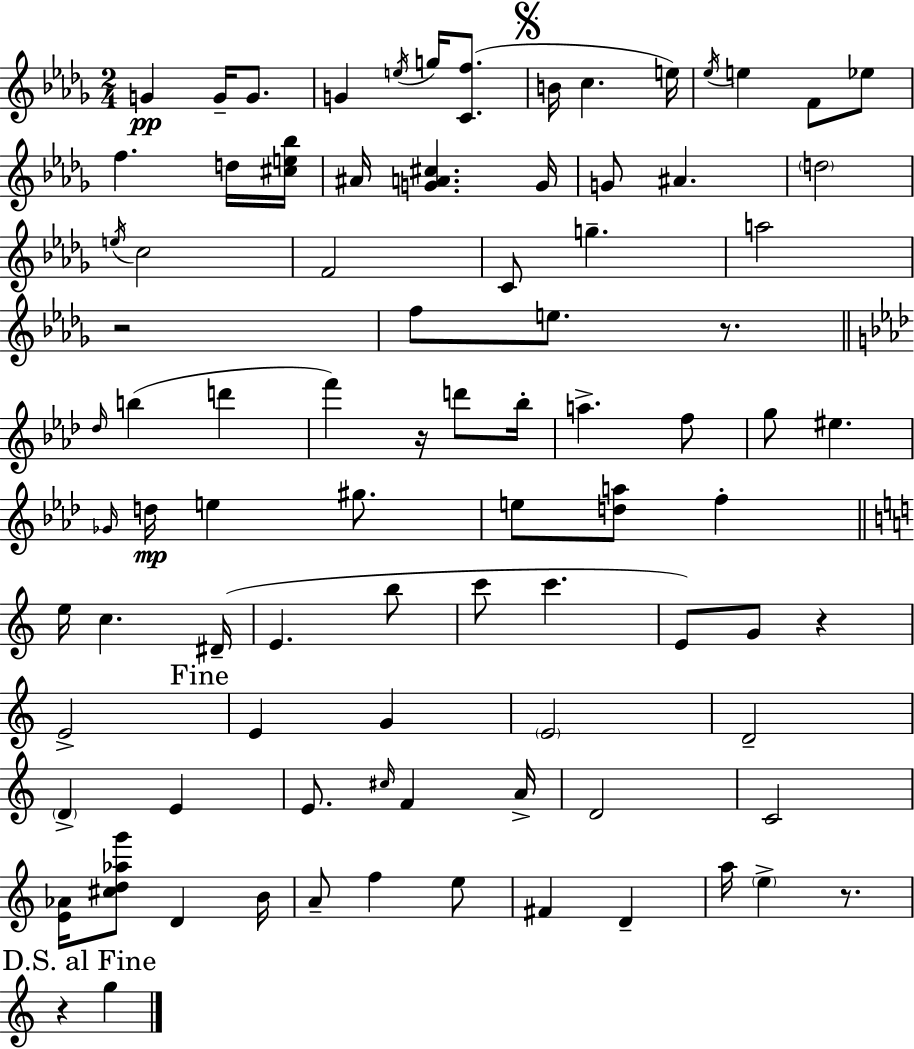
{
  \clef treble
  \numericTimeSignature
  \time 2/4
  \key bes \minor
  g'4\pp g'16-- g'8. | g'4 \acciaccatura { e''16 } g''16 <c' f''>8.( | \mark \markup { \musicglyph "scripts.segno" } b'16 c''4. e''16) | \acciaccatura { ees''16 } e''4 f'8 ees''8 | \break f''4. d''16 <cis'' e'' bes''>16 | ais'16 <g' a' cis''>4. g'16 | g'8 ais'4. | \parenthesize d''2 | \break \acciaccatura { e''16 } c''2 | f'2 | c'8 g''4.-- | a''2 | \break r2 | f''8 e''8. r8. | \bar "||" \break \key f \minor \grace { des''16 }( b''4 d'''4 | f'''4) r16 d'''8 bes''16-. | a''4.-> f''8 | g''8 eis''4. | \break \grace { ges'16 }\mp d''16 e''4 gis''8. | e''8 <d'' a''>8 f''4-. | \bar "||" \break \key a \minor e''16 c''4. dis'16--( | e'4. b''8 | c'''8 c'''4. | e'8) g'8 r4 | \break e'2-> | \once \override Score.RehearsalMark.break-visibility = #begin-of-line-invisible \once \override Score.RehearsalMark.self-alignment-X = #RIGHT \mark "Fine" e'4 g'4 | \parenthesize e'2 | d'2-- | \break \parenthesize d'4-> e'4 | e'8. \grace { cis''16 } f'4 a'16-> | d'2 | c'2 | \break <e' aes'>16 <cis'' d'' aes'' g'''>8 d'4 b'16 | a'8-- f''4 e''8 | fis'4 d'4-- | a''16 \parenthesize e''4-> r8. | \break r4 g''4 | \once \override Score.RehearsalMark.break-visibility = #begin-of-line-invisible \once \override Score.RehearsalMark.self-alignment-X = #RIGHT \mark "D.S. al Fine" \bar "|."
}